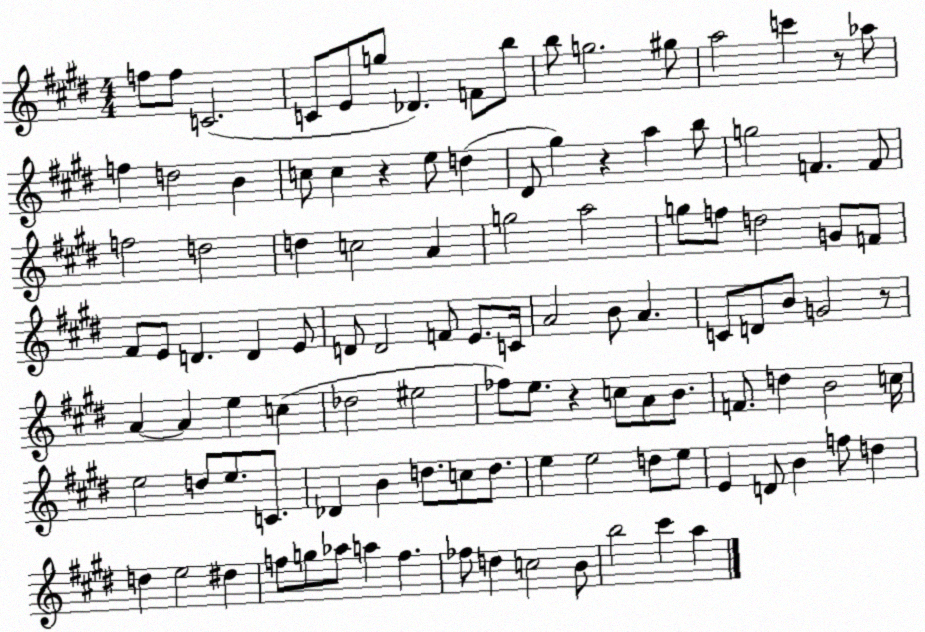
X:1
T:
M:4/4
L:1/8
K:E
=f =f (=C6 | =C E =g _D3) =F b | b =g6 ^g | a4 =c'2 z _a |
=f2 =d4 B2 | =c =c2 z2 e (=d2 | D g2) z2 a2 b | =g4 =F3 =F |
=f4 =d4 | =d2 =c4 A2 | =g4 a4 | =g =f =d4 =G =F |
F E =D3 =D2 E | =D =D4 =F E3/2 =C/2 | A4 B A3 | =C =D B =G4 z |
A2- A2 e2 (=c2 | _d4 ^e4 | _f) e3/2 z2 =c A B3/2 | =F3/2 =d2 B4 =c/2 |
e4 =d e3/2 =C3/2 | _D2 B2 =d3/2 =c =d3/2 | e2 e4 =d e | E2 =D B2 =f =d2 |
=d2 e4 ^d2 | =f =g _a =a2 =f3 | _f =d2 =c4 B | b4 c'2 a2 |]